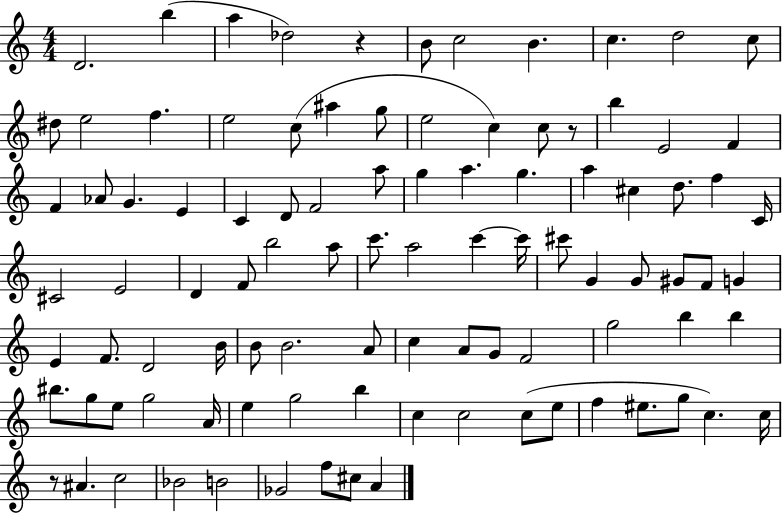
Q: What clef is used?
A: treble